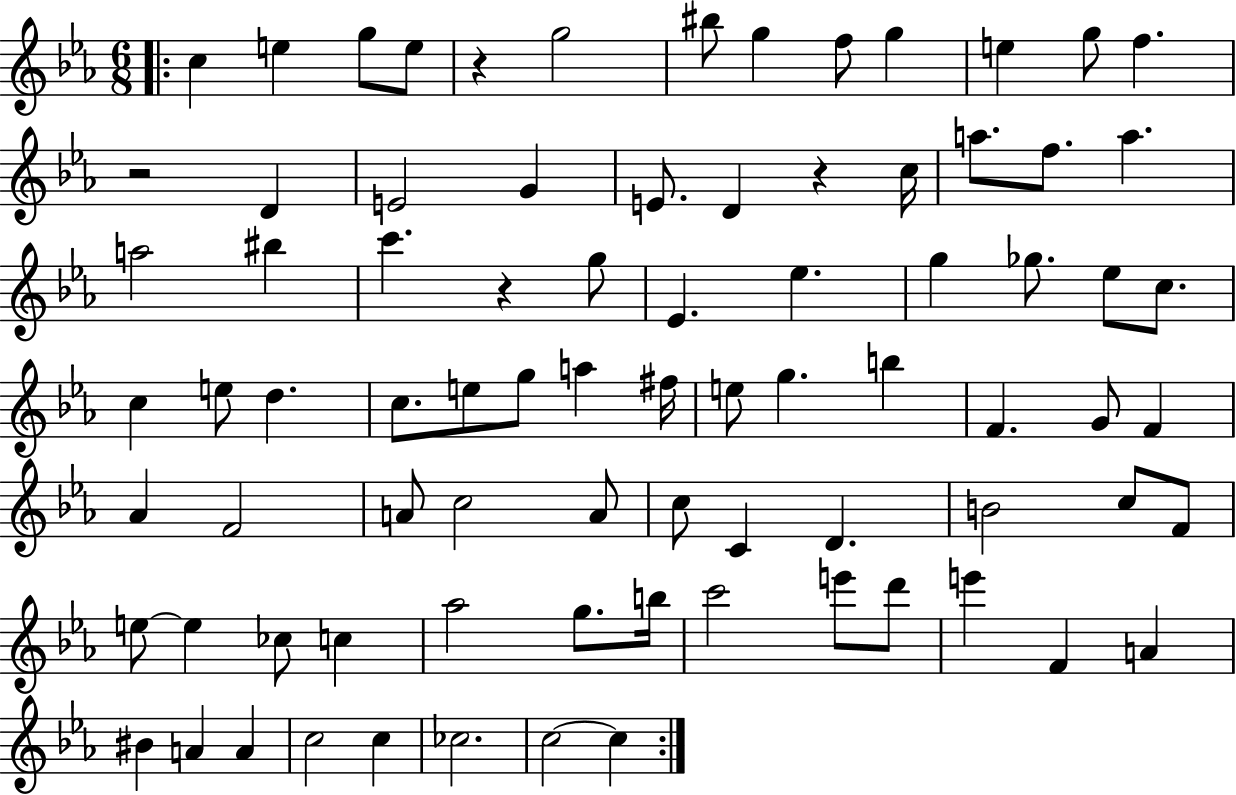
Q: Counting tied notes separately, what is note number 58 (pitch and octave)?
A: E5